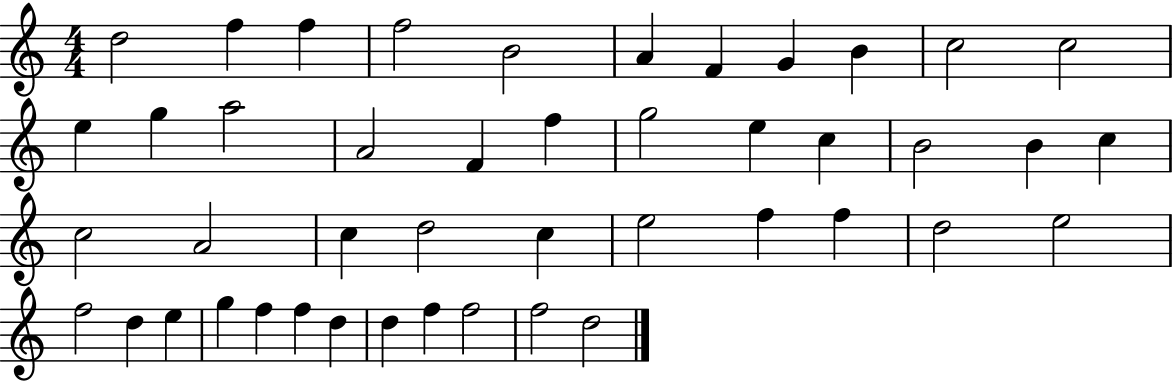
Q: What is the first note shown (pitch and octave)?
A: D5